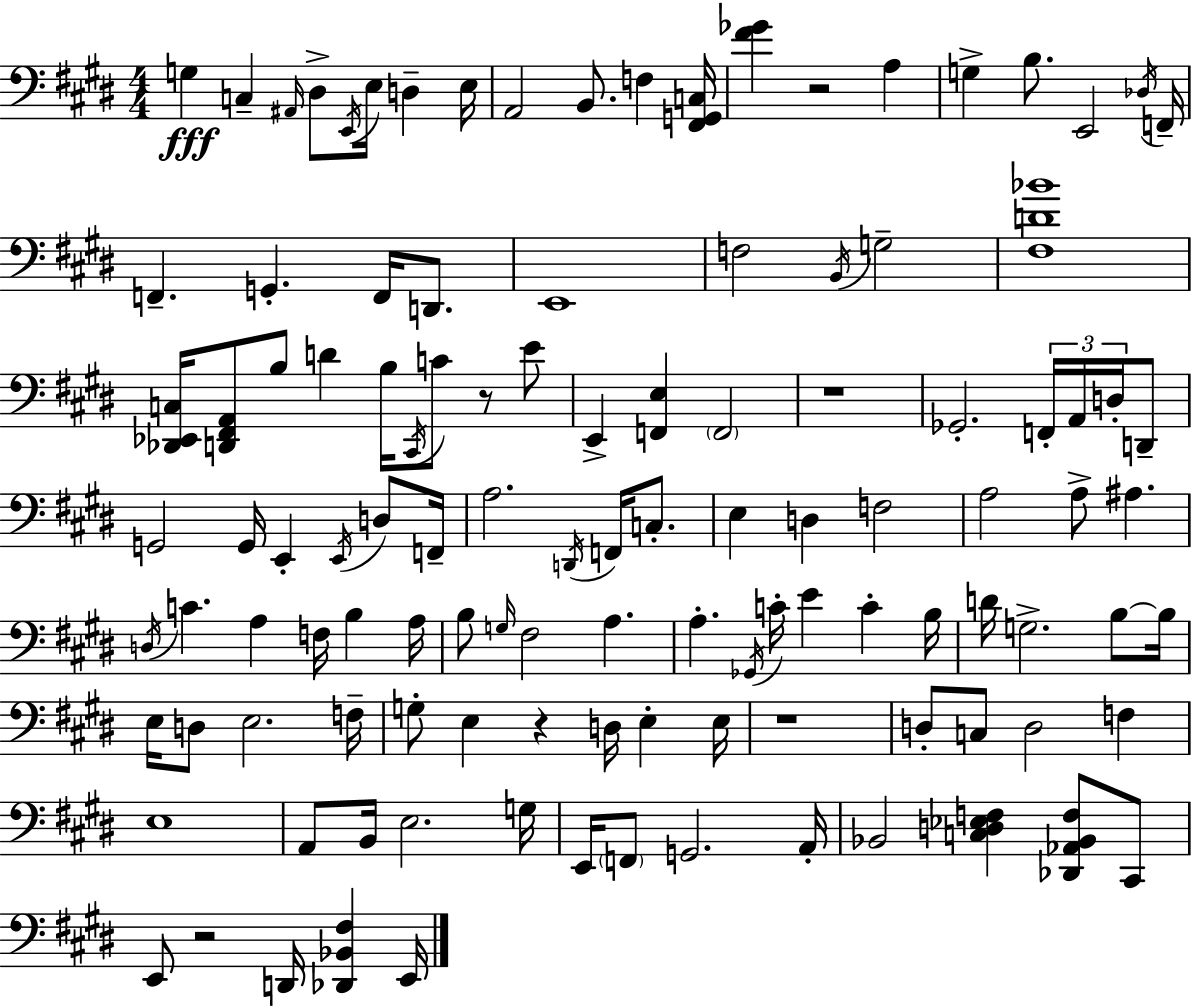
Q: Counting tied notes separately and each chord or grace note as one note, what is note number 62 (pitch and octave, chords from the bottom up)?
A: C4